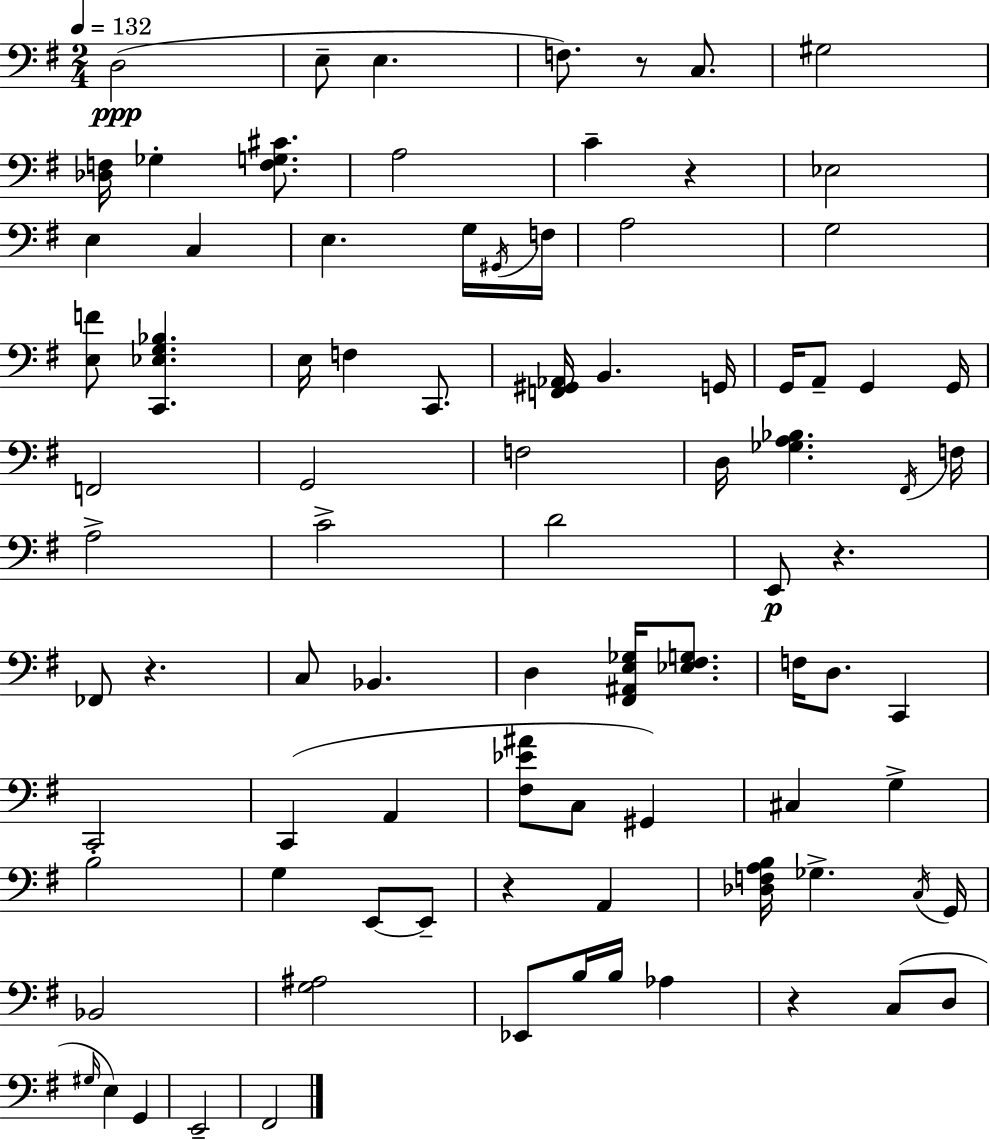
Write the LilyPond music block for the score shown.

{
  \clef bass
  \numericTimeSignature
  \time 2/4
  \key g \major
  \tempo 4 = 132
  d2(\ppp | e8-- e4. | f8.) r8 c8. | gis2 | \break <des f>16 ges4-. <f g cis'>8. | a2 | c'4-- r4 | ees2 | \break e4 c4 | e4. g16 \acciaccatura { gis,16 } f16 | a2 | g2 | \break <e f'>8 <c, ees g bes>4. | e16 f4 c,8. | <f, gis, aes,>16 b,4. g,16 | g,16 a,8-- g,4 g,16 | \break f,2 | g,2 | f2 | d16 <ges a bes>4. \acciaccatura { fis,16 } f16 | \break a2-> | c'2-> | d'2 | e,8\p r4. | \break fes,8 r4. | c8 bes,4. | d4 <fis, ais, e ges>16 <ees fis g>8. | f16 d8. c,4 | \break c,2 | c,4( a,4 | <fis ees' ais'>8 c8 gis,4) | cis4 g4-> | \break b2-. | g4 e,8~ e,8-- | r4 a,4 | <des f a b>16 ges4.-> \acciaccatura { c16 } g,16 | \break bes,2 | <g ais>2 | ees,8 b16 b16 aes4 | r4 c8( d8 | \break \grace { gis16 }) e4 g,4 | e,2-- | fis,2 | \bar "|."
}